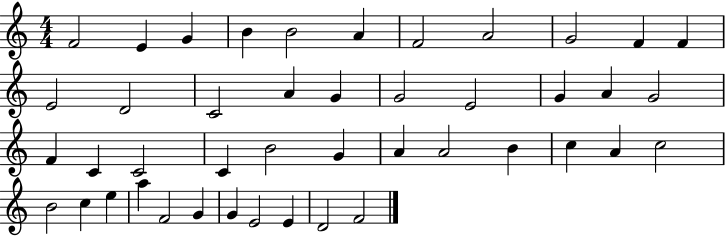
F4/h E4/q G4/q B4/q B4/h A4/q F4/h A4/h G4/h F4/q F4/q E4/h D4/h C4/h A4/q G4/q G4/h E4/h G4/q A4/q G4/h F4/q C4/q C4/h C4/q B4/h G4/q A4/q A4/h B4/q C5/q A4/q C5/h B4/h C5/q E5/q A5/q F4/h G4/q G4/q E4/h E4/q D4/h F4/h